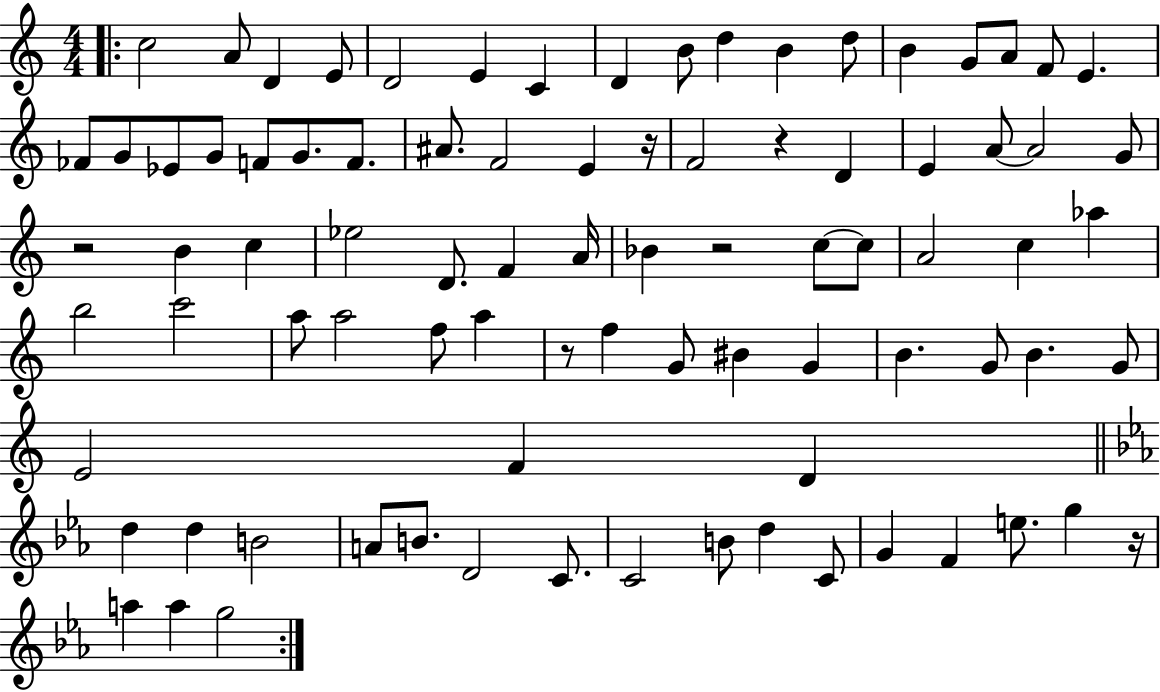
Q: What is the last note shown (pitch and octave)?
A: G5